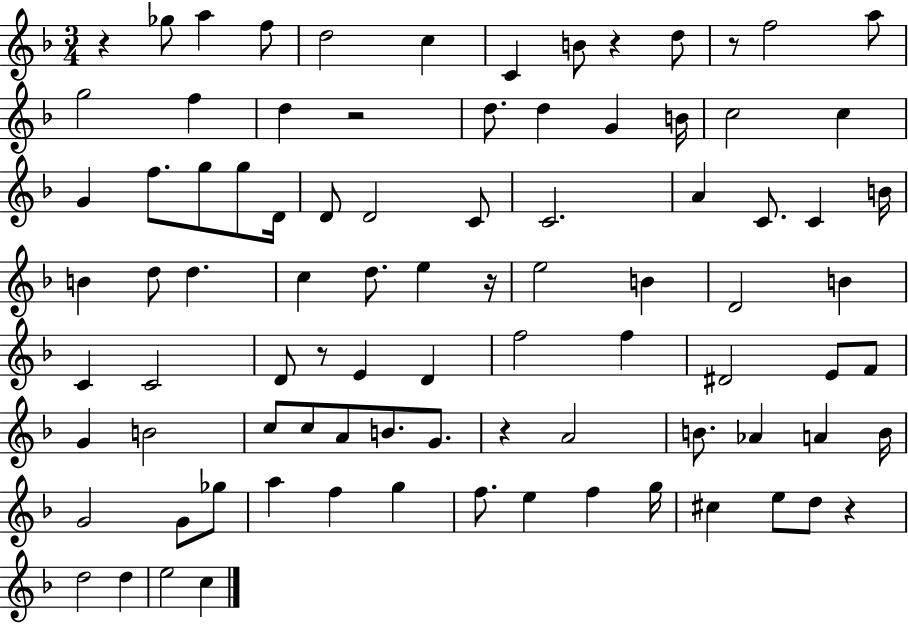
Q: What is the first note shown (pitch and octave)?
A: Gb5